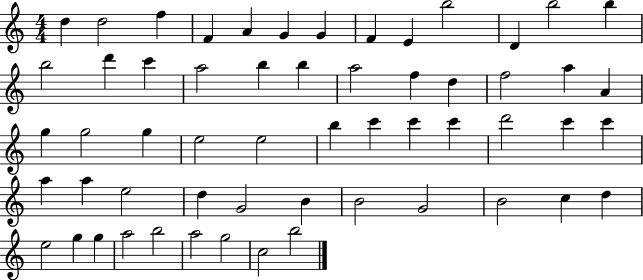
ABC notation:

X:1
T:
M:4/4
L:1/8
K:C
d2 d4 f2 | F2 A2 G2 G2 | F2 E2 b4 | D2 b4 b2 |
b4 d'2 c'2 | a4 b2 b2 | a4 f2 d2 | f4 a2 A2 |
g2 g4 g2 | e4 e4 | b2 c'2 c'2 c'2 | d'4 c'2 c'2 |
a2 a2 e4 | d2 G4 B2 | B4 G4 | B4 c2 d2 |
e4 g2 g2 | a4 b4 | a4 g4 | c4 b4 |]